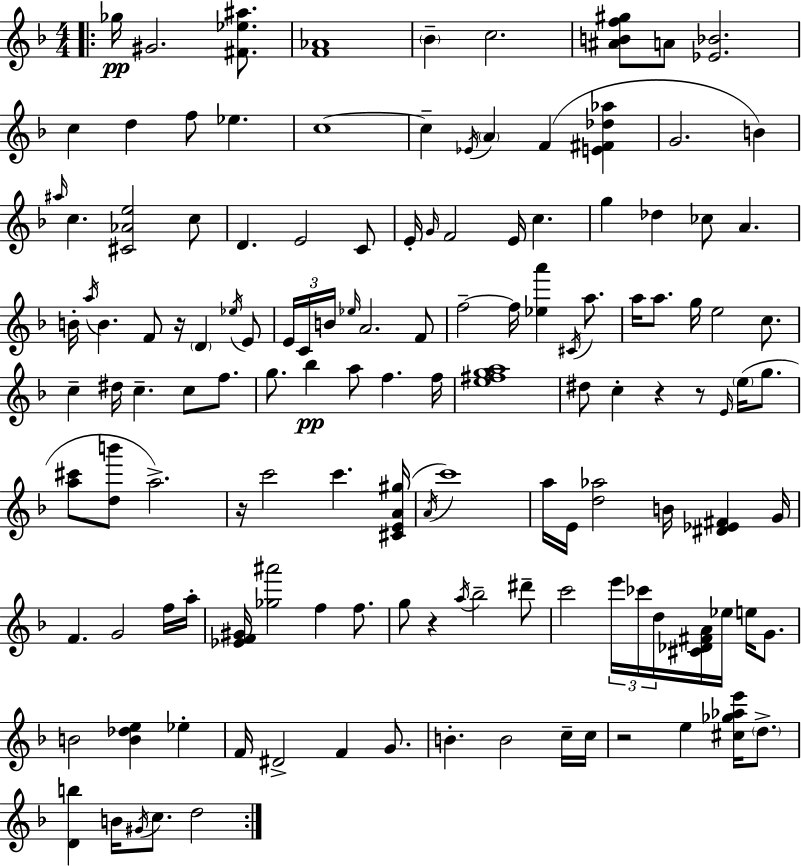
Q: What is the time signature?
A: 4/4